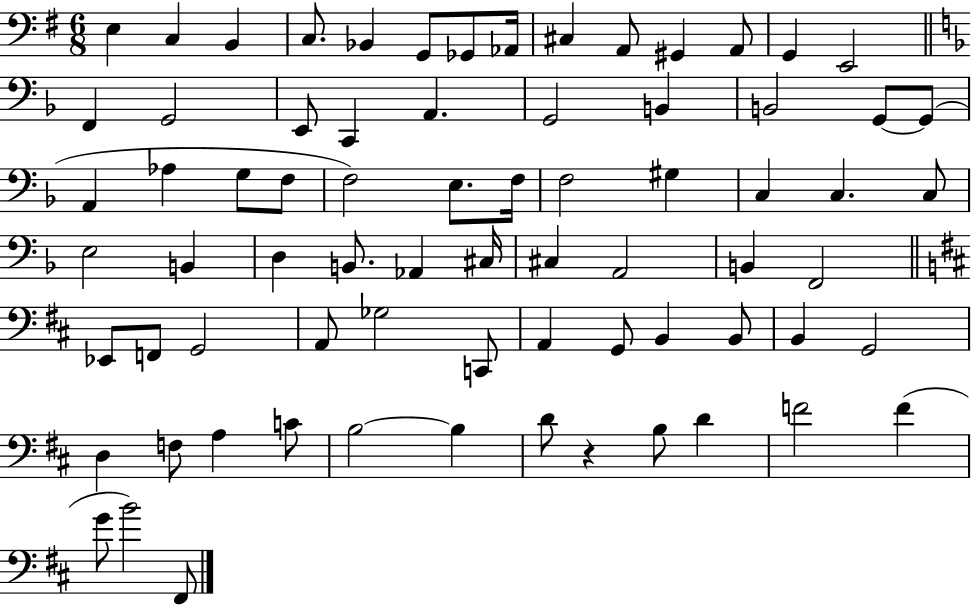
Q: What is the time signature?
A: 6/8